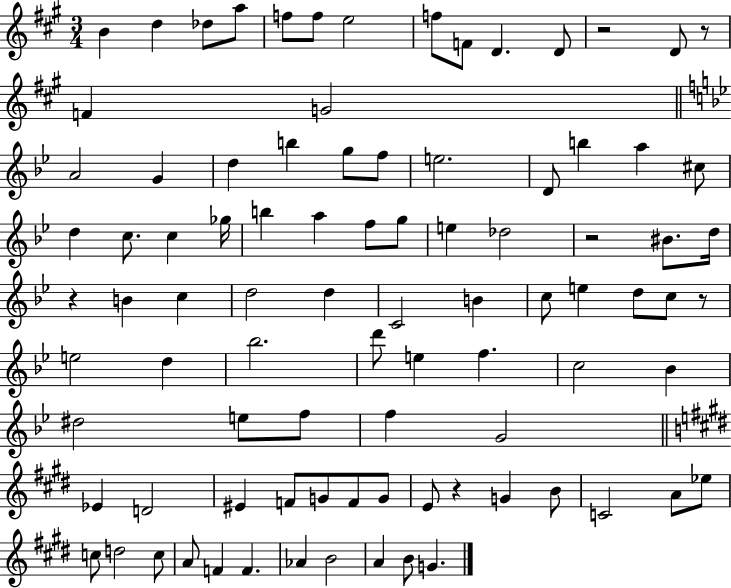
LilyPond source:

{
  \clef treble
  \numericTimeSignature
  \time 3/4
  \key a \major
  b'4 d''4 des''8 a''8 | f''8 f''8 e''2 | f''8 f'8 d'4. d'8 | r2 d'8 r8 | \break f'4 g'2 | \bar "||" \break \key bes \major a'2 g'4 | d''4 b''4 g''8 f''8 | e''2. | d'8 b''4 a''4 cis''8 | \break d''4 c''8. c''4 ges''16 | b''4 a''4 f''8 g''8 | e''4 des''2 | r2 bis'8. d''16 | \break r4 b'4 c''4 | d''2 d''4 | c'2 b'4 | c''8 e''4 d''8 c''8 r8 | \break e''2 d''4 | bes''2. | d'''8 e''4 f''4. | c''2 bes'4 | \break dis''2 e''8 f''8 | f''4 g'2 | \bar "||" \break \key e \major ees'4 d'2 | eis'4 f'8 g'8 f'8 g'8 | e'8 r4 g'4 b'8 | c'2 a'8 ees''8 | \break c''8 d''2 c''8 | a'8 f'4 f'4. | aes'4 b'2 | a'4 b'8 g'4. | \break \bar "|."
}